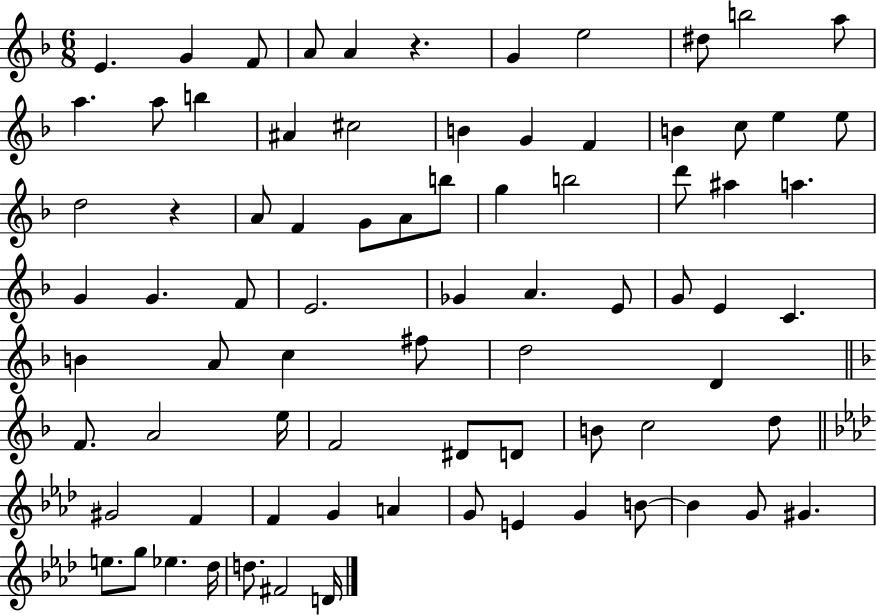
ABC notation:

X:1
T:
M:6/8
L:1/8
K:F
E3 G2 F | A A2 z3 | G2 e4 | ^d =b4 a |
a3 a =b2 | ^A2 ^c4 | =B2 G2 F2 | =B2 c e2 e |
d4 z2 | A F2 G A =b | g2 =b4 | d' ^a2 =a3 |
G2 G3 F | E6 | _G2 A3 E | G E2 C3 |
=B2 A c2 ^f | d4 D2 ||
K:F
F3/2 A4 e/2 | F4 ^D =D | =B c4 d ||
K:Ab
^G4 F2 | F2 G2 =A2 | G =E2 G2 =B- | =B2 G ^G3 |
=e3/2 g _e3 d/2 | =d3/2 ^F4 =D/2 |]